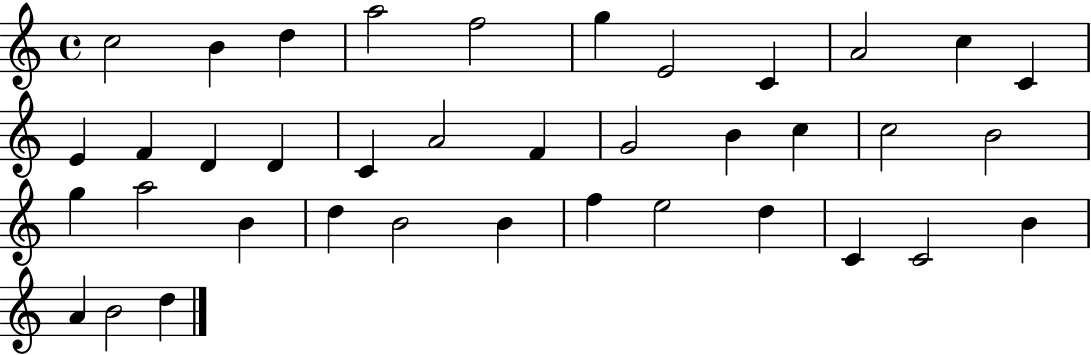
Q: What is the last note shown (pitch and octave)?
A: D5